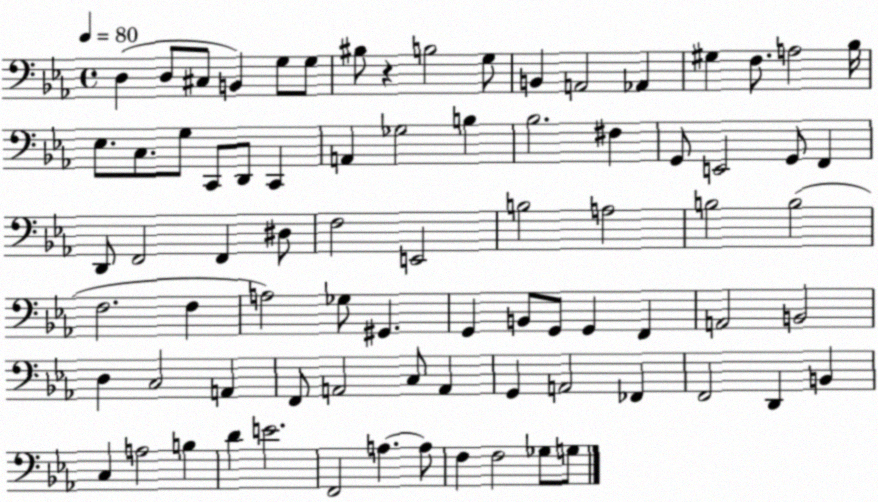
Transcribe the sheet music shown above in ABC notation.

X:1
T:
M:C
L:1/8
Q:1/4=80
K:Eb clef=bass
(D,2 D, ^C, =B,,2) G, G, | ^B, z2 =B,4 G, | =B,,2 =A,,4 _A,,2 | ^G,2 F,3/2 =A,4 B,/2 |
E,3/2 C,3/2 G, C,, D,, C,,2 | =A,,2 _G,4 =B,2 | B,6 ^F,2 | G,, =E,,4 G,, F,,2 |
D,, F,,4 F,,2 ^D, | F,4 =E,,4 | =B,4 =A,4 | =B,4 (=B,4 |
F,6 F,2 | =A,4) _G, ^G,,3 | G,,2 =B,, G,, G,,2 F,,2 | =A,,4 =B,,4 |
D,2 C,4 =A,,2 | F,, =A,,4 C, =A,,2 | G,,2 =A,,4 _F,,2 | F,,4 D,,2 =B,,2 |
C,2 =A,4 =B,2 | D2 =E6 | F,,4 =A,3- =A, | F,2 F,4 _G, =G, |]